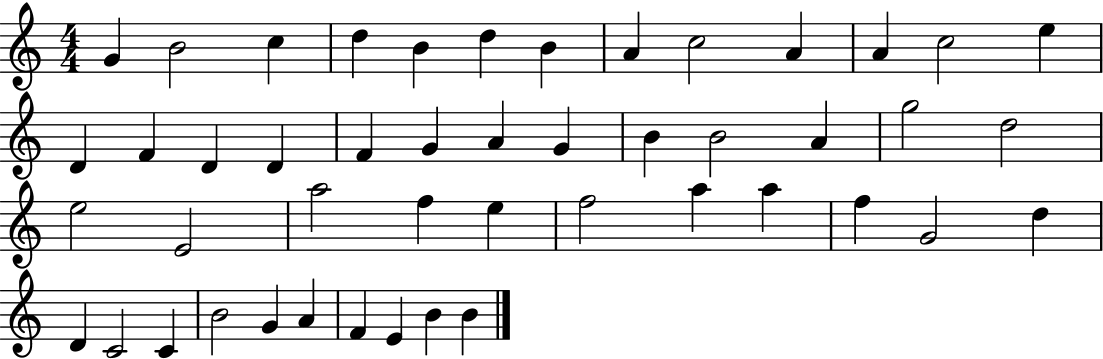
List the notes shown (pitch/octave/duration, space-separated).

G4/q B4/h C5/q D5/q B4/q D5/q B4/q A4/q C5/h A4/q A4/q C5/h E5/q D4/q F4/q D4/q D4/q F4/q G4/q A4/q G4/q B4/q B4/h A4/q G5/h D5/h E5/h E4/h A5/h F5/q E5/q F5/h A5/q A5/q F5/q G4/h D5/q D4/q C4/h C4/q B4/h G4/q A4/q F4/q E4/q B4/q B4/q